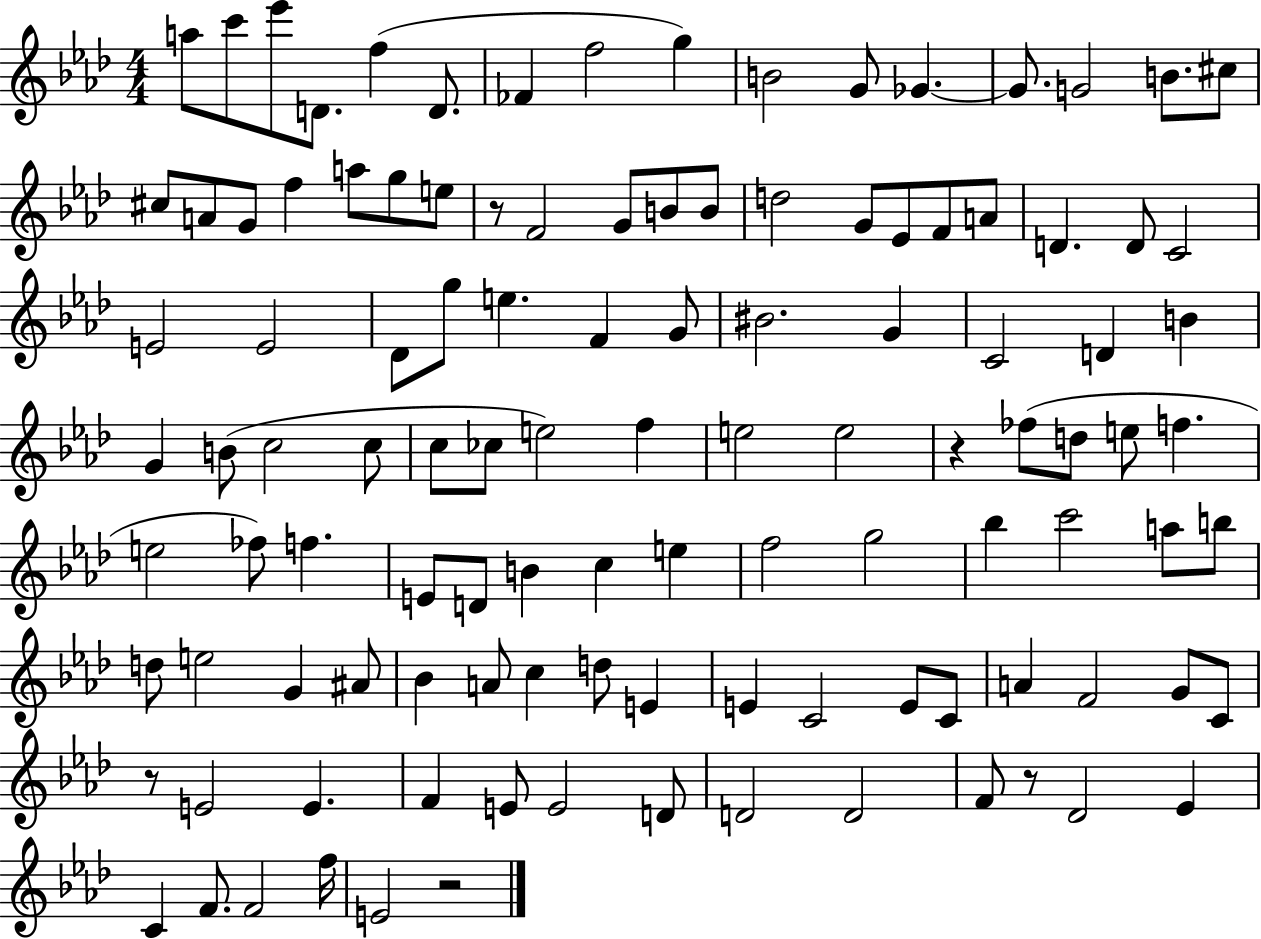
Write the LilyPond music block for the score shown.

{
  \clef treble
  \numericTimeSignature
  \time 4/4
  \key aes \major
  a''8 c'''8 ees'''8 d'8. f''4( d'8. | fes'4 f''2 g''4) | b'2 g'8 ges'4.~ | ges'8. g'2 b'8. cis''8 | \break cis''8 a'8 g'8 f''4 a''8 g''8 e''8 | r8 f'2 g'8 b'8 b'8 | d''2 g'8 ees'8 f'8 a'8 | d'4. d'8 c'2 | \break e'2 e'2 | des'8 g''8 e''4. f'4 g'8 | bis'2. g'4 | c'2 d'4 b'4 | \break g'4 b'8( c''2 c''8 | c''8 ces''8 e''2) f''4 | e''2 e''2 | r4 fes''8( d''8 e''8 f''4. | \break e''2 fes''8) f''4. | e'8 d'8 b'4 c''4 e''4 | f''2 g''2 | bes''4 c'''2 a''8 b''8 | \break d''8 e''2 g'4 ais'8 | bes'4 a'8 c''4 d''8 e'4 | e'4 c'2 e'8 c'8 | a'4 f'2 g'8 c'8 | \break r8 e'2 e'4. | f'4 e'8 e'2 d'8 | d'2 d'2 | f'8 r8 des'2 ees'4 | \break c'4 f'8. f'2 f''16 | e'2 r2 | \bar "|."
}